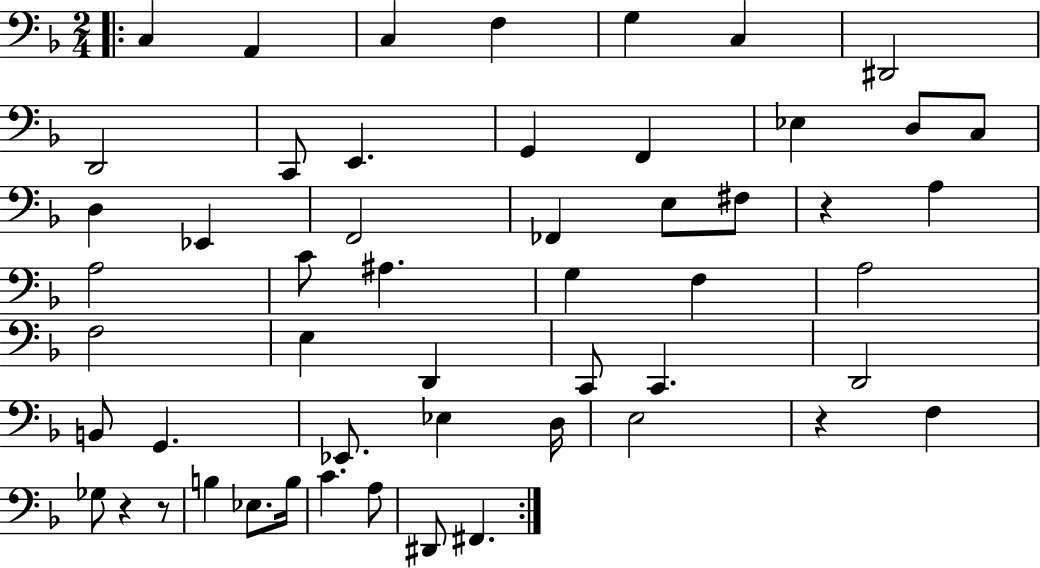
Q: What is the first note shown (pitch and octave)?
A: C3